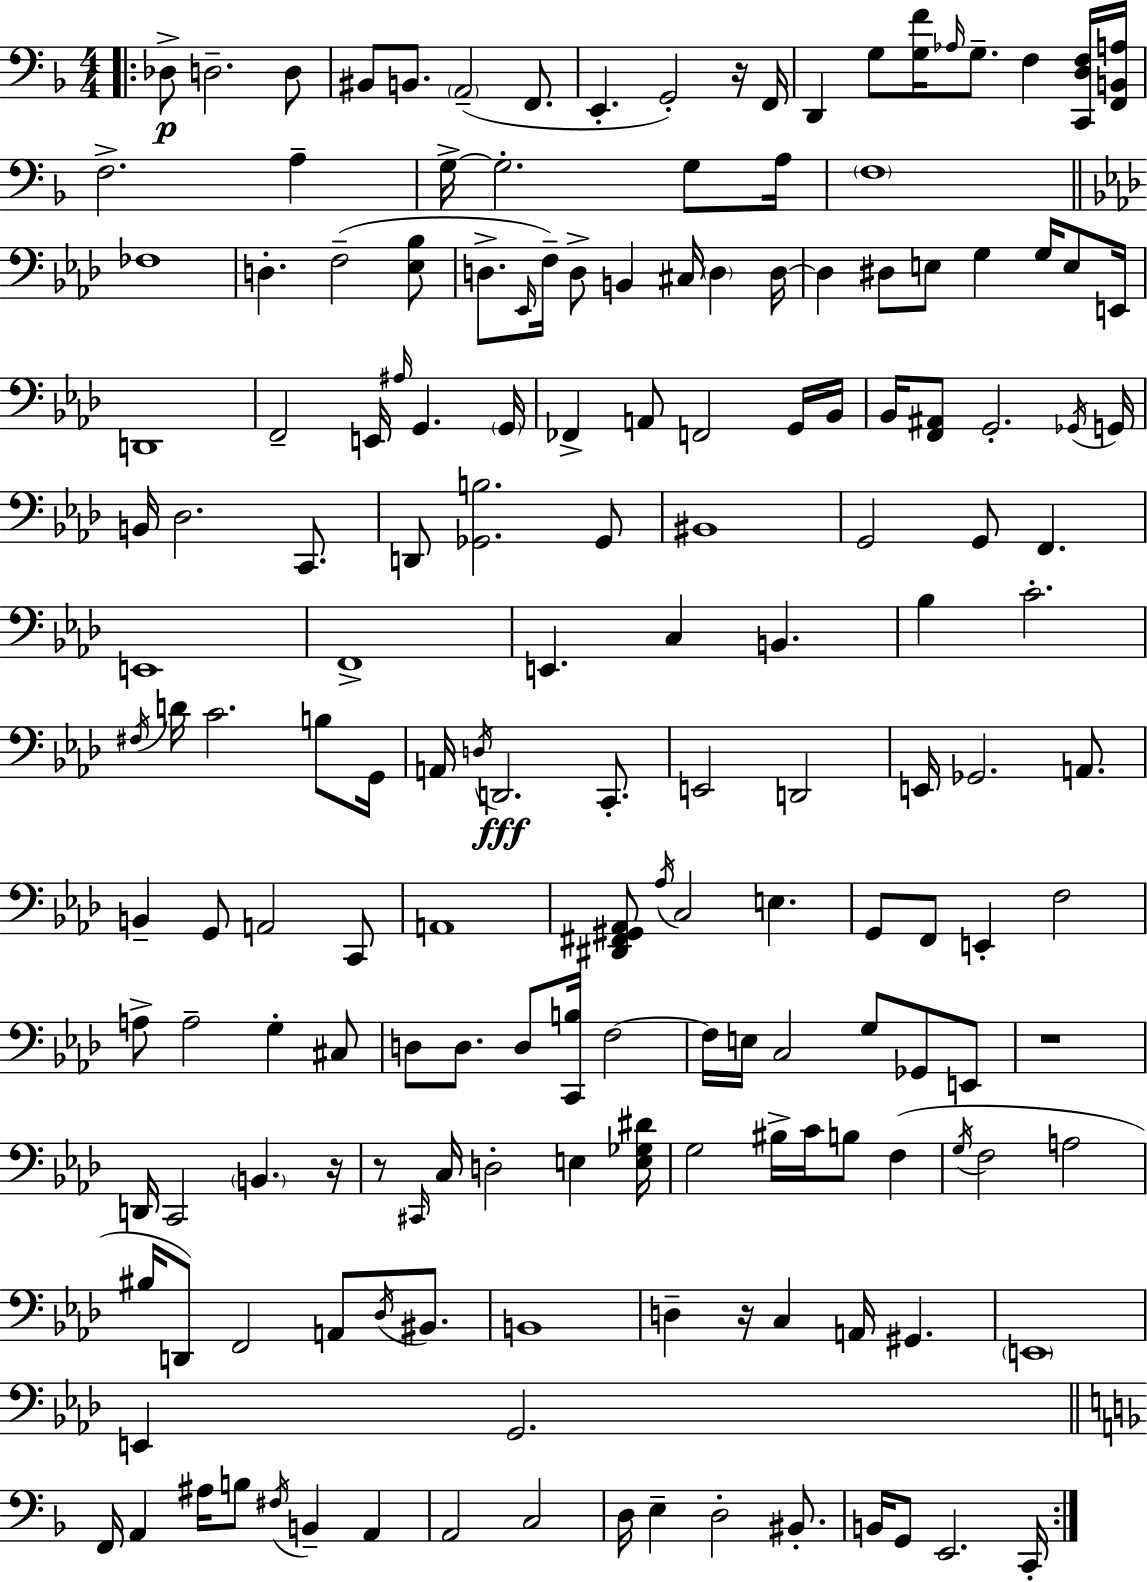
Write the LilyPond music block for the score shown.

{
  \clef bass
  \numericTimeSignature
  \time 4/4
  \key f \major
  \repeat volta 2 { \bar ".|:" des8->\p d2.-- d8 | bis,8 b,8. \parenthesize a,2--( f,8. | e,4.-. g,2-.) r16 f,16 | d,4 g8 <g f'>16 \grace { aes16 } g8.-- f4 <c, d f>16 <f, b, a>16 | \break f2.-> a4-- | g16->~ g2.-. g8 a16 | \parenthesize f1 | \bar "||" \break \key aes \major fes1 | d4.-. f2--( <ees bes>8 | d8.-> \grace { ees,16 } f16--) d8-> b,4 cis16 \parenthesize d4 d16~ | d4 dis8 e8 g4 g16 e8 e,16 | \break d,1 | f,2-- e,16 \grace { ais16 } g,4. \parenthesize g,16 | fes,4-> a,8 f,2 g,16 bes,16 | bes,16 <f, ais,>8 g,2.-. \acciaccatura { ges,16 } g,16 | \break b,16 des2. c,8. | d,8 <ges, b>2. ges,8 | bis,1 | g,2 g,8 f,4. | \break e,1 | f,1-> | e,4. c4 b,4. | bes4 c'2.-. | \break \acciaccatura { fis16 } d'16 c'2. b8 g,16 | a,16 \acciaccatura { d16 } d,2.\fff c,8.-. | e,2 d,2 | e,16 ges,2. a,8. | \break b,4-- g,8 a,2 c,8 | a,1 | <dis, fis, gis, aes,>8 \acciaccatura { aes16 } c2 e4. | g,8 f,8 e,4-. f2 | \break a8-> a2-- g4-. cis8 | d8 d8. d8 <c, b>16 f2~ | f16 e16 c2 g8 ges,8 e,8 | r1 | \break d,16 c,2 \parenthesize b,4. r16 | r8 \grace { cis,16 } c16 d2-. e4 <e ges dis'>16 | g2 bis16-> c'16 b8 f4( | \acciaccatura { g16 } f2 a2 | \break bis16 d,8) f,2 a,8 \acciaccatura { des16 } bis,8. | b,1 | d4-- r16 c4 a,16 gis,4. | \parenthesize e,1 | \break e,4 g,2. | \bar "||" \break \key f \major f,16 a,4 ais16 b8 \acciaccatura { fis16 } b,4-- a,4 | a,2 c2 | d16 e4-- d2-. bis,8.-. | b,16 g,8 e,2. c,16-. | \break }
}